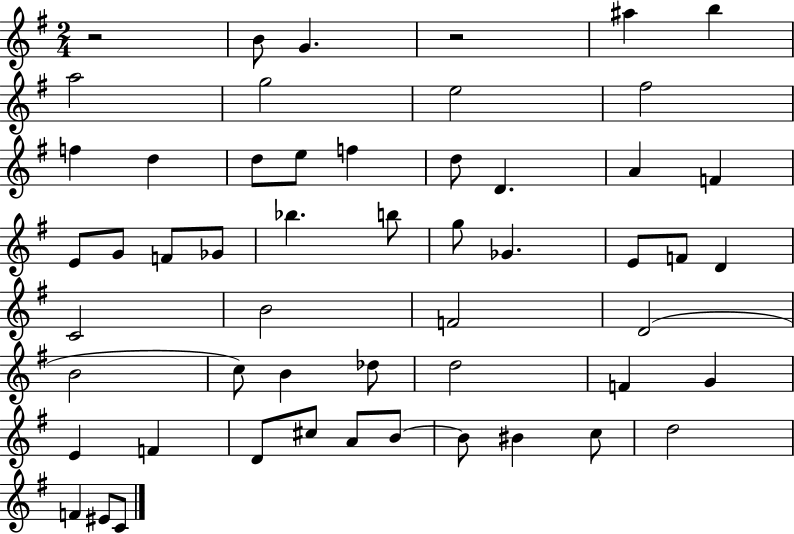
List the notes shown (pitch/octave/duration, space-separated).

R/h B4/e G4/q. R/h A#5/q B5/q A5/h G5/h E5/h F#5/h F5/q D5/q D5/e E5/e F5/q D5/e D4/q. A4/q F4/q E4/e G4/e F4/e Gb4/e Bb5/q. B5/e G5/e Gb4/q. E4/e F4/e D4/q C4/h B4/h F4/h D4/h B4/h C5/e B4/q Db5/e D5/h F4/q G4/q E4/q F4/q D4/e C#5/e A4/e B4/e B4/e B#4/q C5/e D5/h F4/q E#4/e C4/e